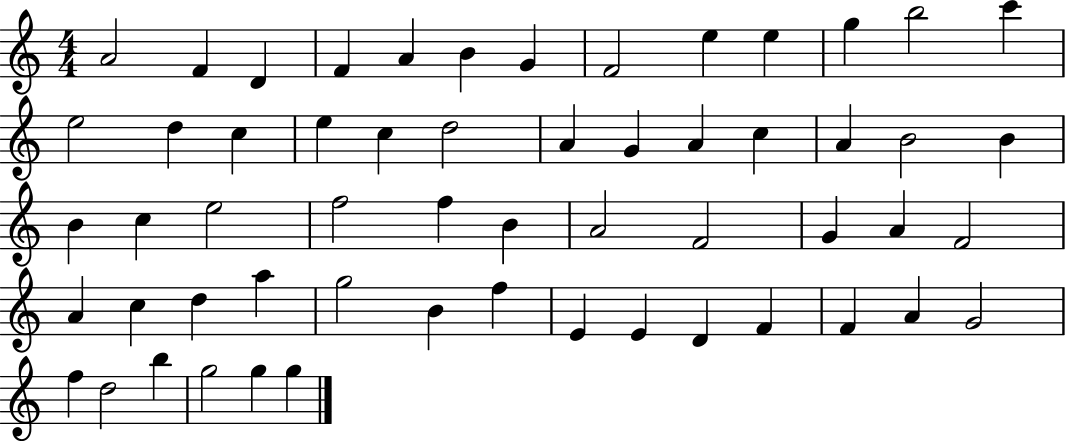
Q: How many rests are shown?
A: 0